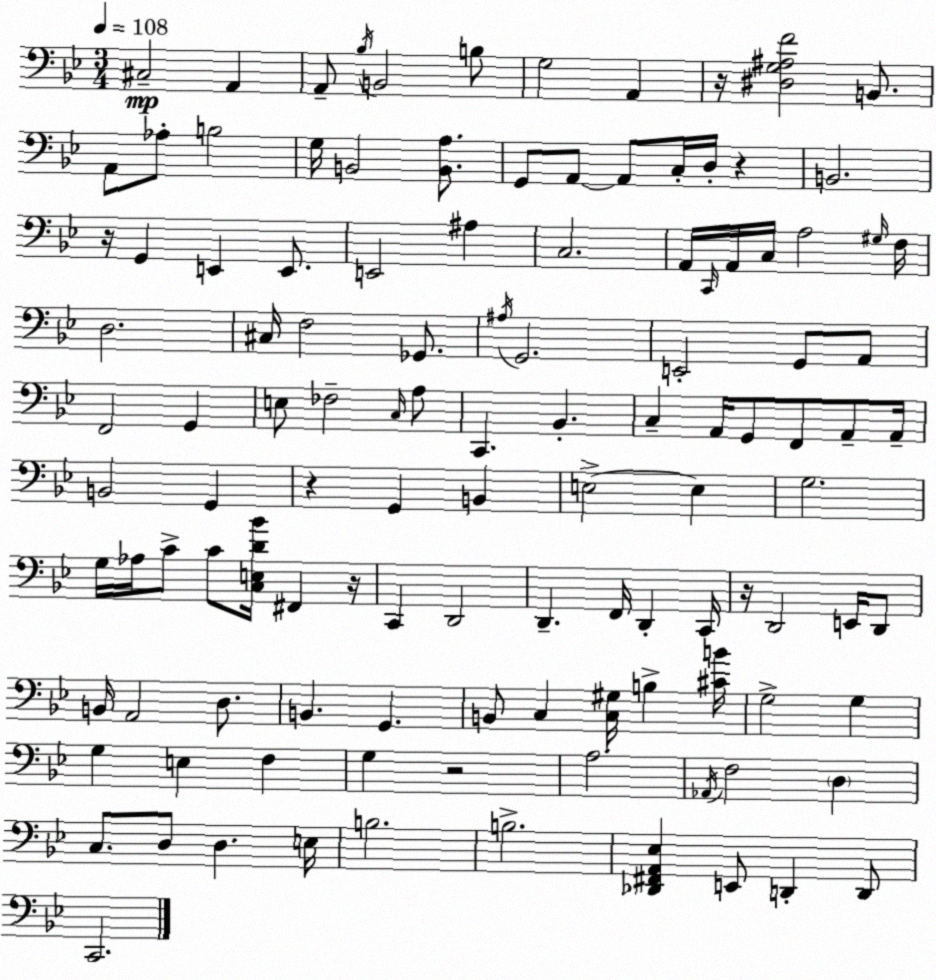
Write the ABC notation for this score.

X:1
T:
M:3/4
L:1/8
Q:1/4=108
K:Bb clef=bass
!mp!!tenuto!^C,4 A,,2 | !tenuto!A,, {/B,/2} =B,,4 =B, | G,4 A,,2 | z/2 [^D,G,^A,F]4 =B,,3/2 |
A,, ._A, =B,4 | G,/2 =B,,4 [=B,,A,]3/2 | G,, A,,- A,, .C,/2 .D,/2 z2 | =B,,6 |
z/2 G,,2 =E,,2 =E,,3/2 | =E,,4 ^A,2 | C,6 | A,,/2 {C,,/2} A,,/2 C,/2 A,4 {^G,/2} F,/2 |
D,6 | ^C,/2 F,4 _G,,3/2 | {/^A,/2} G,,6 | .=E,,4 G,, A,, |
F,,4 G,,2 | =E, !tenuto!_F,4 {C,/2} A, | C,,3 .B,,3 | !tenuto!C,2 A,,/2 G,, F,, !tenuto!A,, !tenuto!A,,/2 |
=B,,4 G,,2 | z2 G,,2 =B,,2 | !accent!=E,4- =E,2 | G,6 |
G,/2 _A,/2 !accent!C C [C,=E,DB]/2 ^F,,2 z/2 | C,,2 D,,4 | !tenuto!D,,3 F,,/2 .D,,2 C,,/2 | z/2 D,,4 =E,,/2 D,, |
=B,,/2 A,,4 D,3/2 | =B,,3 G,,3 | =B,, C,2 [C,^G,]/2 !accent!=B,2 [^C=B]/2 | !accent!G,4 G,2 |
G,2 =E,2 F,2 | G,2 z4 | A,6 | {/_A,,/2} F,4 D,2 |
C,3/2 D, D,3 =E,/2 | =B,6 | !accent!=B,6 | [_D,,^F,,A,,E,]2 =E,, .=D,,2 =D,, |
C,,6 |]